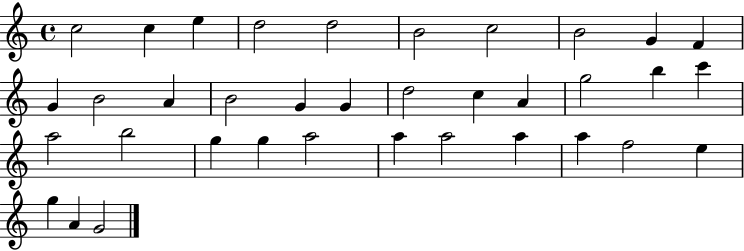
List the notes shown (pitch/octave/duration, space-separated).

C5/h C5/q E5/q D5/h D5/h B4/h C5/h B4/h G4/q F4/q G4/q B4/h A4/q B4/h G4/q G4/q D5/h C5/q A4/q G5/h B5/q C6/q A5/h B5/h G5/q G5/q A5/h A5/q A5/h A5/q A5/q F5/h E5/q G5/q A4/q G4/h